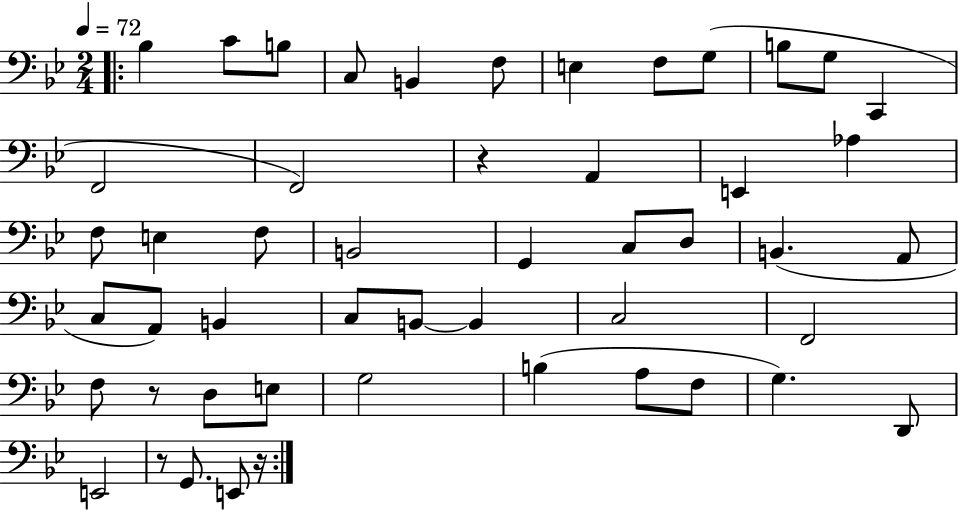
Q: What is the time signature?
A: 2/4